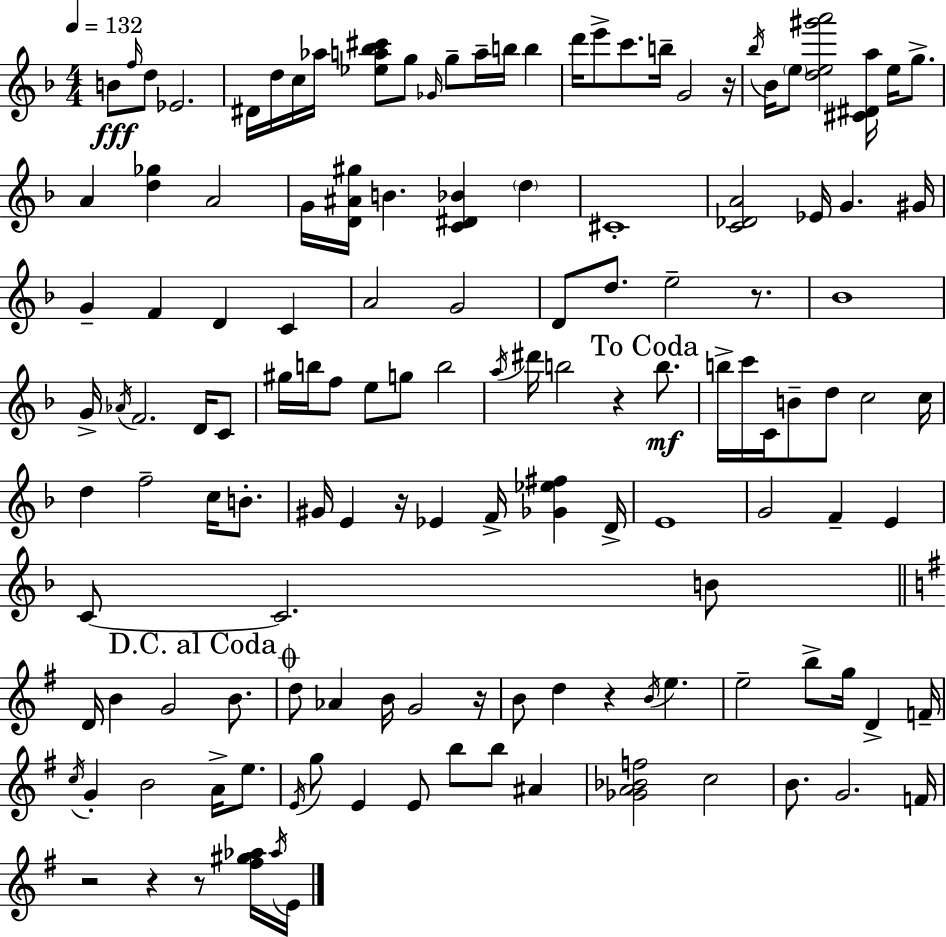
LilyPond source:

{
  \clef treble
  \numericTimeSignature
  \time 4/4
  \key d \minor
  \tempo 4 = 132
  b'8\fff \grace { f''16 } d''8 ees'2. | dis'16 d''16 c''16 aes''16 <ees'' a'' bes'' cis'''>8 g''8 \grace { ges'16 } g''8-- a''16-- b''16 b''4 | d'''16 e'''8-> c'''8. b''16-- g'2 r16 | \acciaccatura { bes''16 } bes'16 \parenthesize e''8 <d'' e'' gis''' a'''>2 <cis' dis' a''>16 e''16 g''8.-> | \break a'4 <d'' ges''>4 a'2 | g'16 <d' ais' gis''>16 b'4. <c' dis' bes'>4 \parenthesize d''4 | cis'1-. | <c' des' a'>2 ees'16 g'4. gis'16 | \break g'4-- f'4 d'4 c'4 | a'2 g'2 | d'8 d''8. e''2-- r8. | bes'1 | \break g'16-> \acciaccatura { aes'16 } f'2. d'16 c'8 | gis''16 b''16 f''8 e''8 g''8 b''2 | \acciaccatura { a''16 } dis'''16 b''2 r4 b''8.\mf | \once \override Score.RehearsalMark.break-visibility = #begin-of-line-invisible \once \override Score.RehearsalMark.self-alignment-X = #RIGHT \mark "To Coda" b''16-> c'''16 c'16 b'8-- d''8 c''2 c''16 | \break d''4 f''2-- c''16 b'8.-. | gis'16 e'4 r16 ees'4 f'16-> <ges' ees'' fis''>4 d'16-> | e'1 | g'2 f'4-- e'4 | \break c'8~ c'2. b'8 | \bar "||" \break \key g \major d'16 b'4 g'2 b'8. | \once \override Score.RehearsalMark.break-visibility = #begin-of-line-invisible \once \override Score.RehearsalMark.self-alignment-X = #RIGHT \mark "D.C. al Coda" <>^\markup { \musicglyph "scripts.coda" } d''8 aes'4 b'16 g'2 r16 | b'8 d''4 r4 \acciaccatura { b'16 } e''4. | e''2-- b''8-> g''16 d'4-> f'16-- | \break \acciaccatura { c''16 } g'4-. b'2 a'16-> e''8. | \acciaccatura { e'16 } g''8 e'4 e'8 b''8 b''8 ais'4 | <ges' a' bes' f''>2 c''2 | b'8. g'2. f'16 | \break r2 r4 r8 <fis'' gis'' aes''>16 \acciaccatura { aes''16 } e'16 | \bar "|."
}